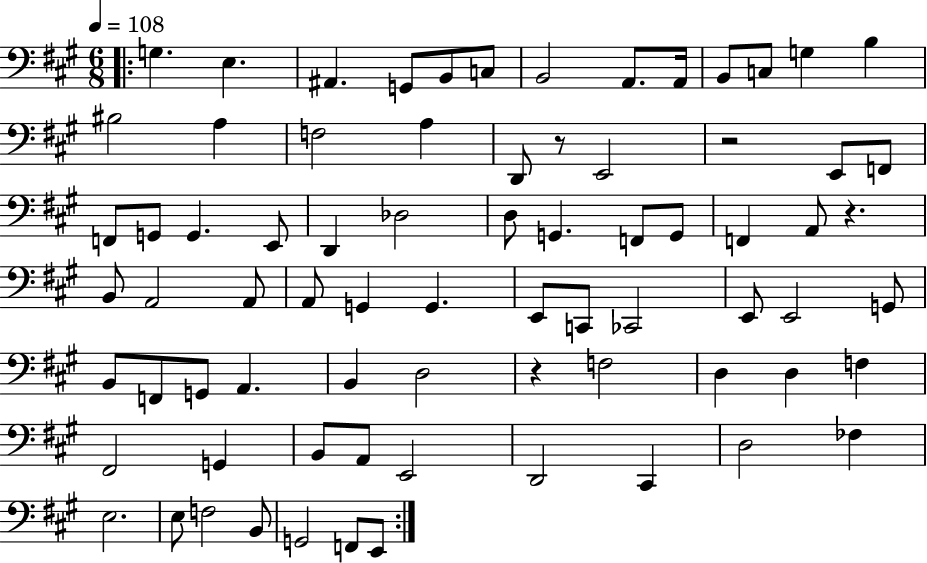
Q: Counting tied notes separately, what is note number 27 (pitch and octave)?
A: Db3